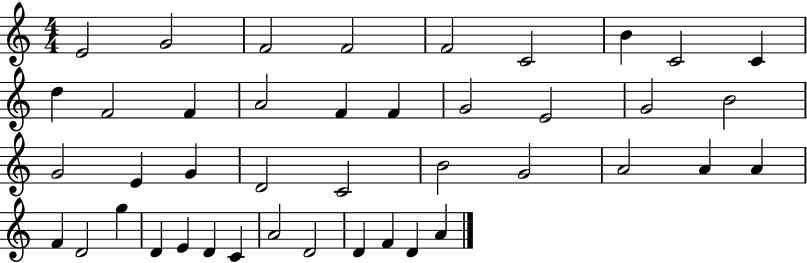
X:1
T:
M:4/4
L:1/8
K:C
E4 G4 | F4 F4 | F4 C4 | B2 C4 C2 |
d2 F4 F2 | A4 F2 F2 | G4 E4 | G4 B4 |
G4 E2 G2 | D4 C4 | B4 G4 | A4 A2 A2 |
F2 D4 g2 | D2 E2 D2 C2 | A4 D4 | D2 F2 D2 A2 |]